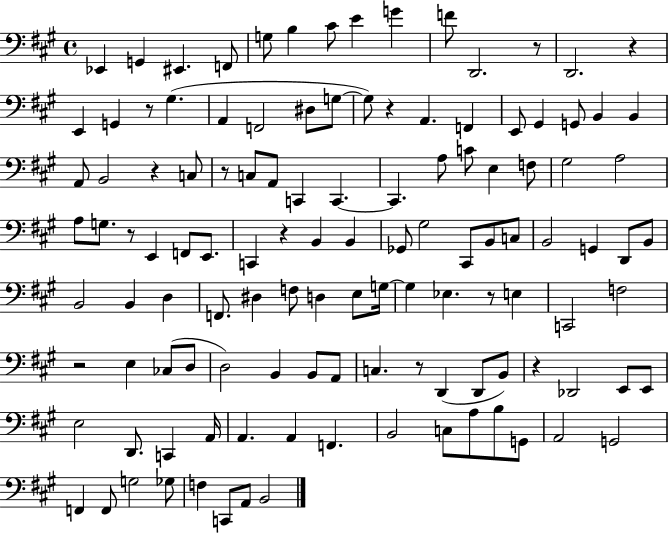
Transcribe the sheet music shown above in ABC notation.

X:1
T:
M:C
L:1/8
K:A clef=bass
_E,,2 =G,,2 ^E,,3 =F,, | =G, B,2 C E2 =G2 | =F D,,6 z | D,,6 z2 |
E,,2 =G,,2 z (^G,3 | A,,2 =F,,4 ^D, =G,- | =G,) z2 A,,3 =F,,2 | E,, G,,2 =G,, B,,2 B,,2 |
A,, B,,4 z2 =C, | z =C, A,, =C,,2 =C,,3- | =C,,3 A, =C E,2 =F, | G,4 A,4 |
A, =G,3/2 z E,,2 =F,, E,,3/2 | =C,,2 z2 B,,2 B,,2 | _G,, ^G,4 C,, B,, =C, | B,,4 =G,,2 D,, B,, |
B,,4 B,,2 D,2 | =F,,3/2 ^D,2 =F, =D,2 E, =G,/2- | =G,2 _E,3 z =E,2 | =C,,4 =F,4 |
z4 E,2 (_C, D, | D,4) B,,2 B,, A,, | =C,3 z (D,,2 D,, B,,) | z2 _D,,4 E,, E,, |
E,4 D,,3/2 =C,,2 A,,/2 | A,,3 A,,2 =F,,3 | B,,4 =C, A, B, =G,, | A,,4 =G,,4 |
=F,,2 =F,, =G,4 _G, | =F,2 =C,, A,, B,,4 |]